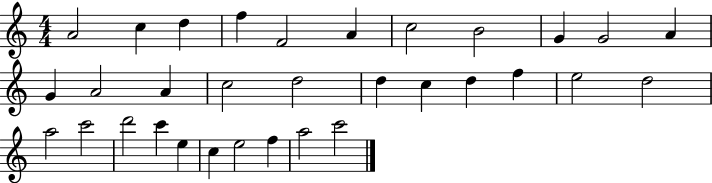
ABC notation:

X:1
T:
M:4/4
L:1/8
K:C
A4 c2 d2 | f2 F4 A2 | c4 B4 | G2 G4 A2 |
G2 A4 A2 | c4 d4 | d2 c2 d2 f2 | e4 d4 |
a4 c'4 | d'4 c'2 e2 | c2 e4 f2 | a4 c'4 |]